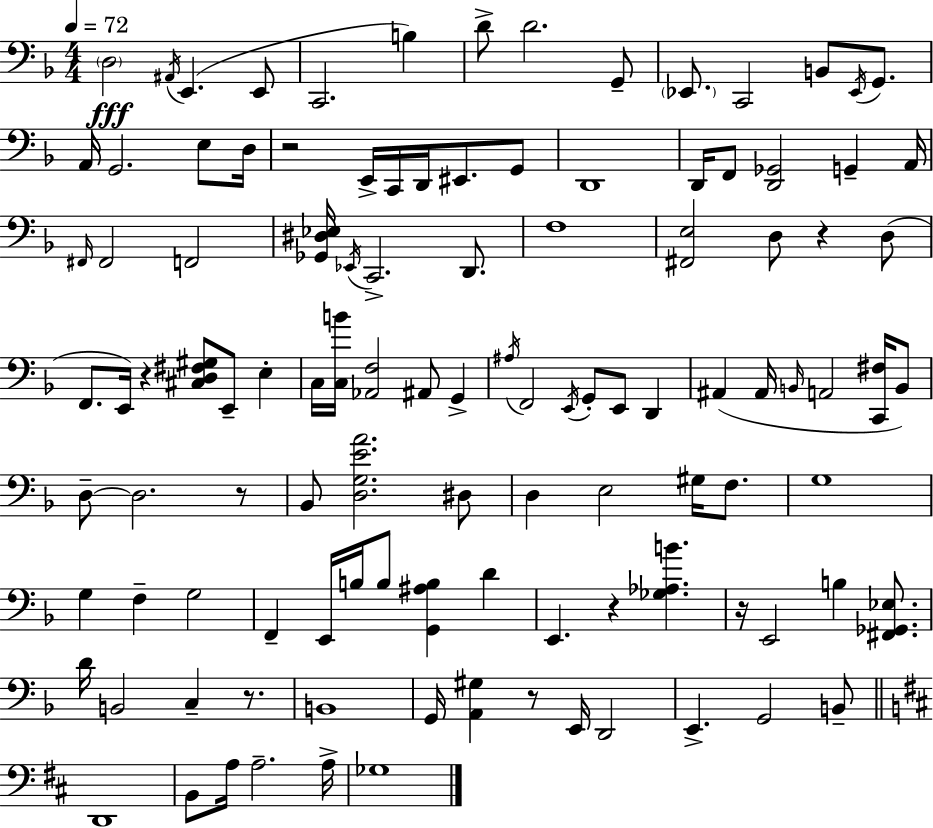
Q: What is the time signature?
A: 4/4